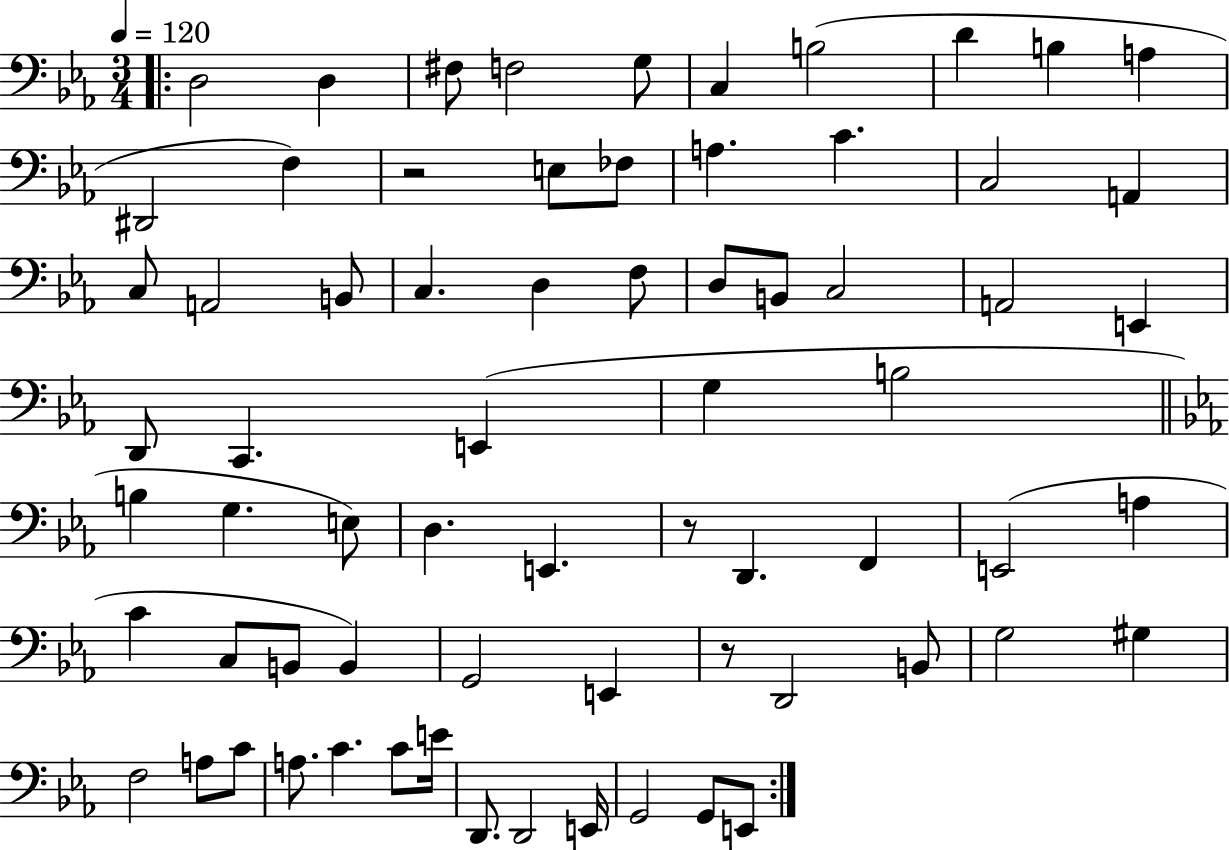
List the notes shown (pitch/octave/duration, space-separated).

D3/h D3/q F#3/e F3/h G3/e C3/q B3/h D4/q B3/q A3/q D#2/h F3/q R/h E3/e Fb3/e A3/q. C4/q. C3/h A2/q C3/e A2/h B2/e C3/q. D3/q F3/e D3/e B2/e C3/h A2/h E2/q D2/e C2/q. E2/q G3/q B3/h B3/q G3/q. E3/e D3/q. E2/q. R/e D2/q. F2/q E2/h A3/q C4/q C3/e B2/e B2/q G2/h E2/q R/e D2/h B2/e G3/h G#3/q F3/h A3/e C4/e A3/e. C4/q. C4/e E4/s D2/e. D2/h E2/s G2/h G2/e E2/e